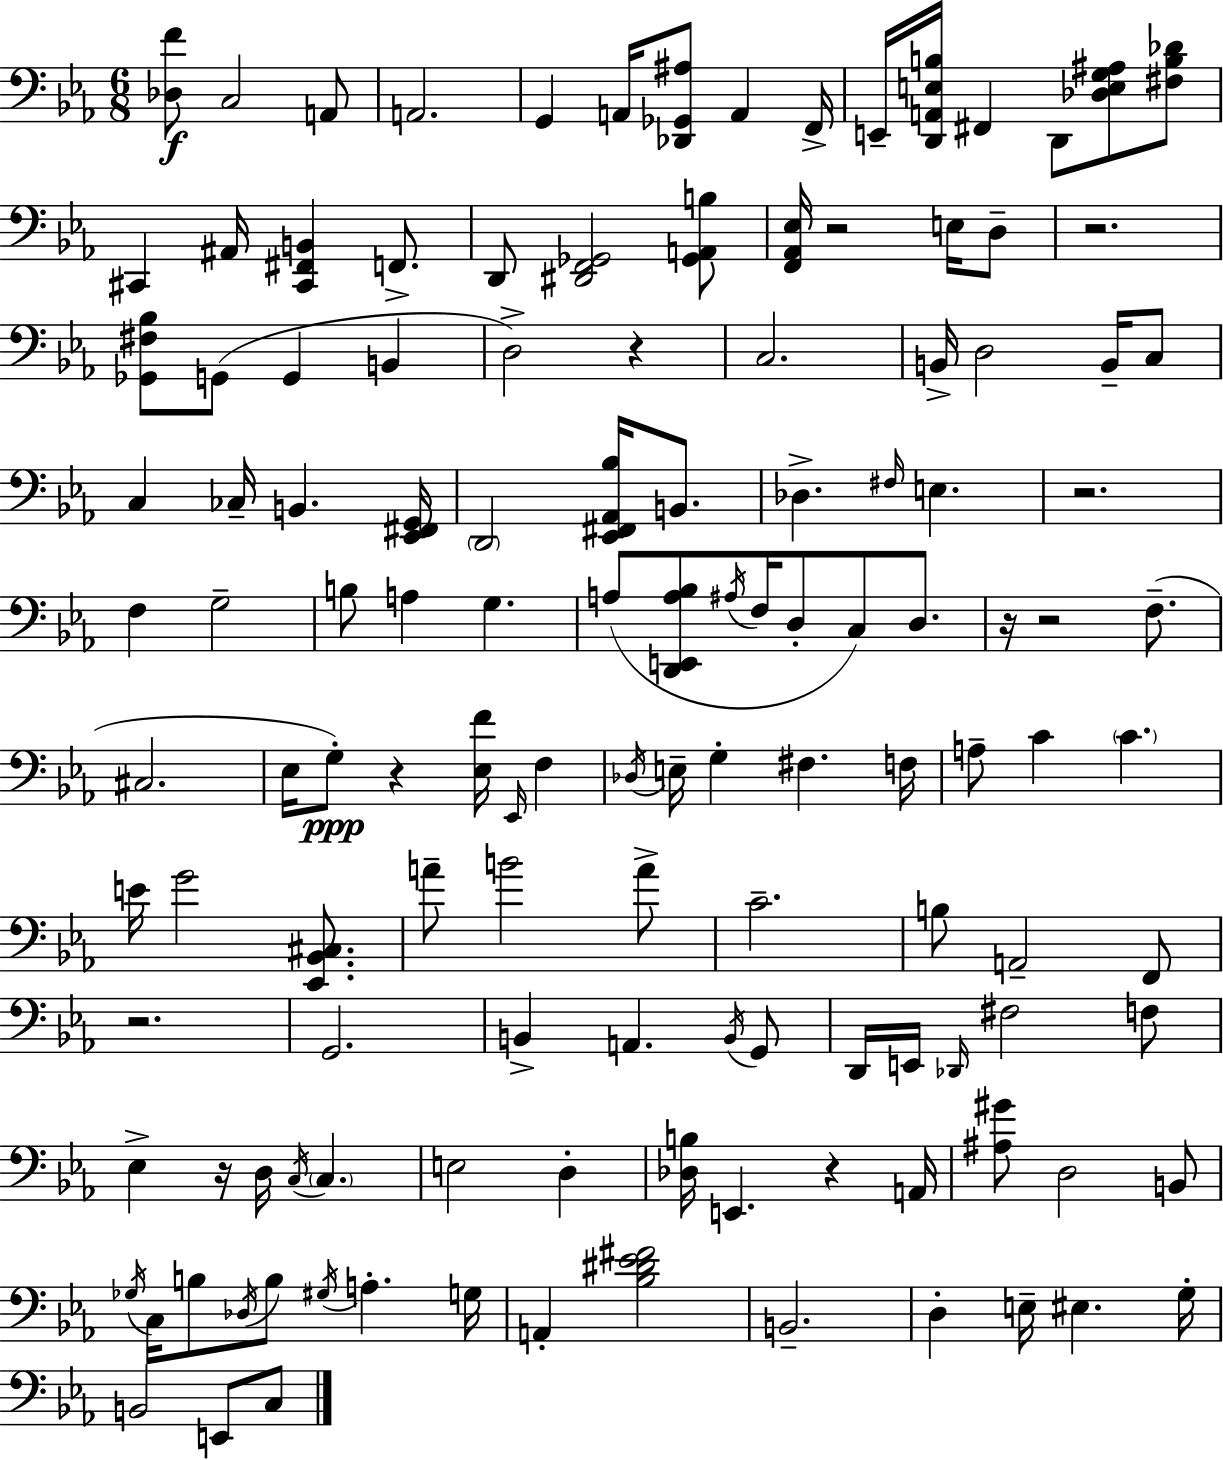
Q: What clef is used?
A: bass